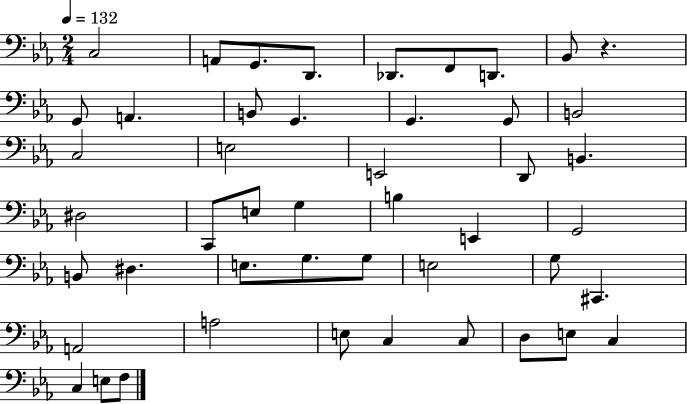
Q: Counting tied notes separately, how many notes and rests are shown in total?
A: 47